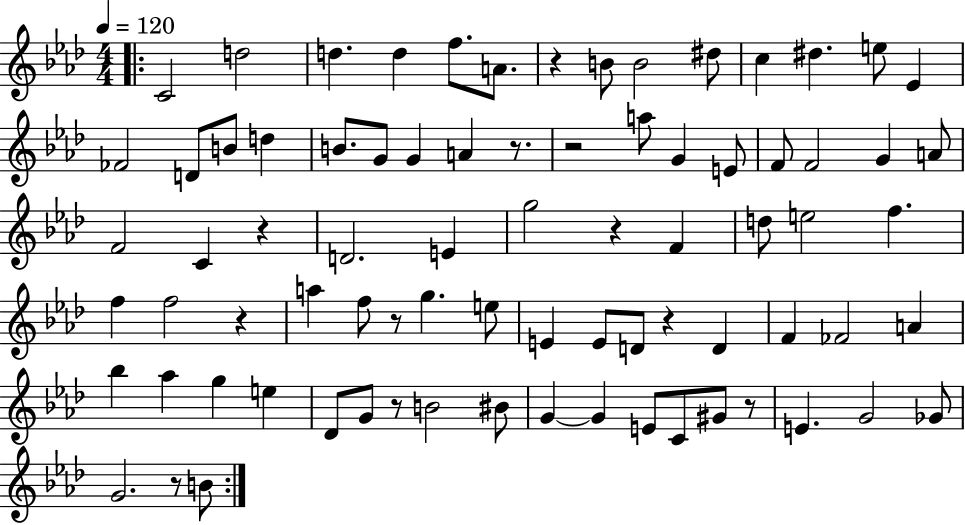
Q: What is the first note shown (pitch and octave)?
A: C4